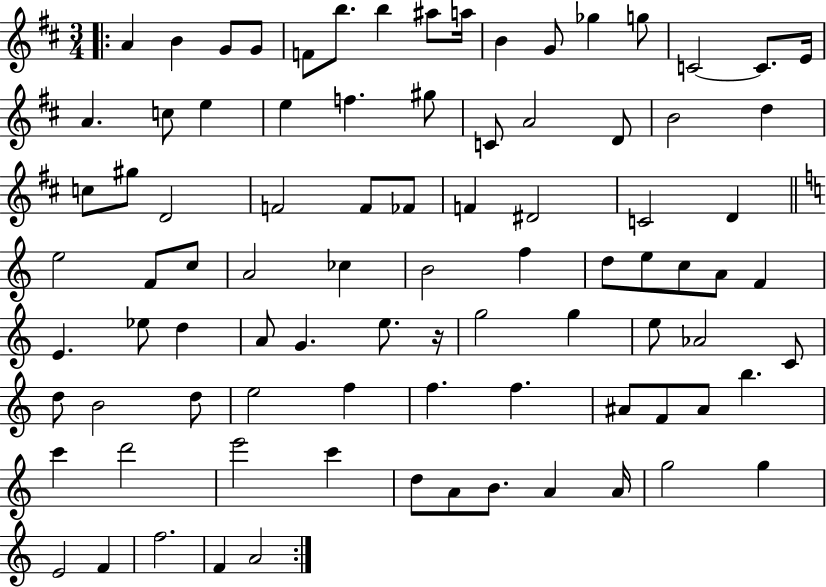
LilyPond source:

{
  \clef treble
  \numericTimeSignature
  \time 3/4
  \key d \major
  \repeat volta 2 { \bar ".|:" a'4 b'4 g'8 g'8 | f'8 b''8. b''4 ais''8 a''16 | b'4 g'8 ges''4 g''8 | c'2~ c'8. e'16 | \break a'4. c''8 e''4 | e''4 f''4. gis''8 | c'8 a'2 d'8 | b'2 d''4 | \break c''8 gis''8 d'2 | f'2 f'8 fes'8 | f'4 dis'2 | c'2 d'4 | \break \bar "||" \break \key a \minor e''2 f'8 c''8 | a'2 ces''4 | b'2 f''4 | d''8 e''8 c''8 a'8 f'4 | \break e'4. ees''8 d''4 | a'8 g'4. e''8. r16 | g''2 g''4 | e''8 aes'2 c'8 | \break d''8 b'2 d''8 | e''2 f''4 | f''4. f''4. | ais'8 f'8 ais'8 b''4. | \break c'''4 d'''2 | e'''2 c'''4 | d''8 a'8 b'8. a'4 a'16 | g''2 g''4 | \break e'2 f'4 | f''2. | f'4 a'2 | }
}